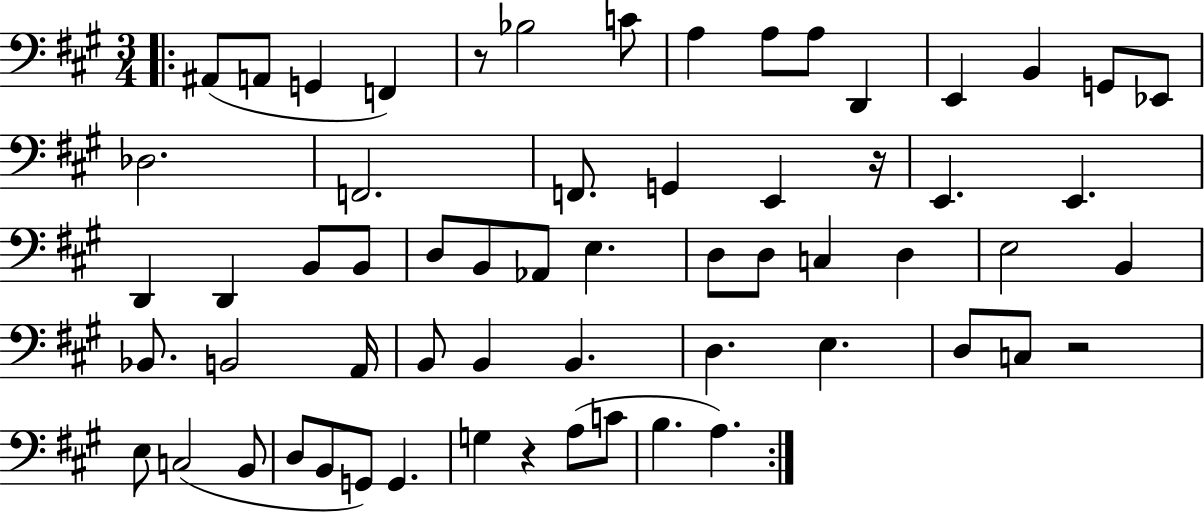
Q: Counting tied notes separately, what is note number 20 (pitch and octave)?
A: E2